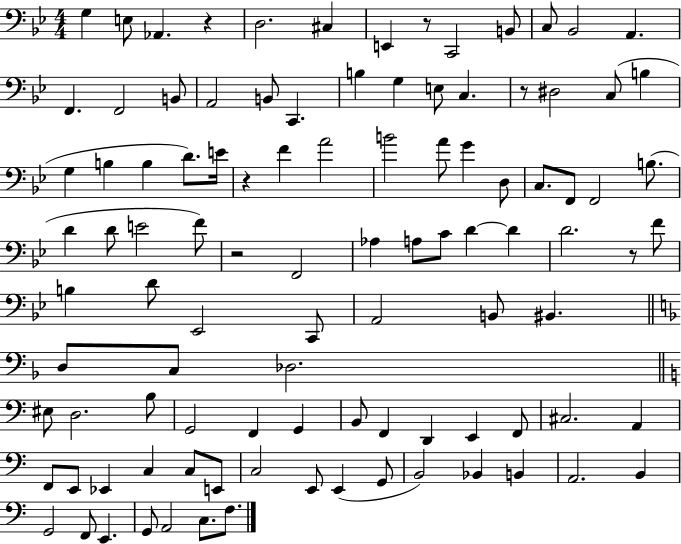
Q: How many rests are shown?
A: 6